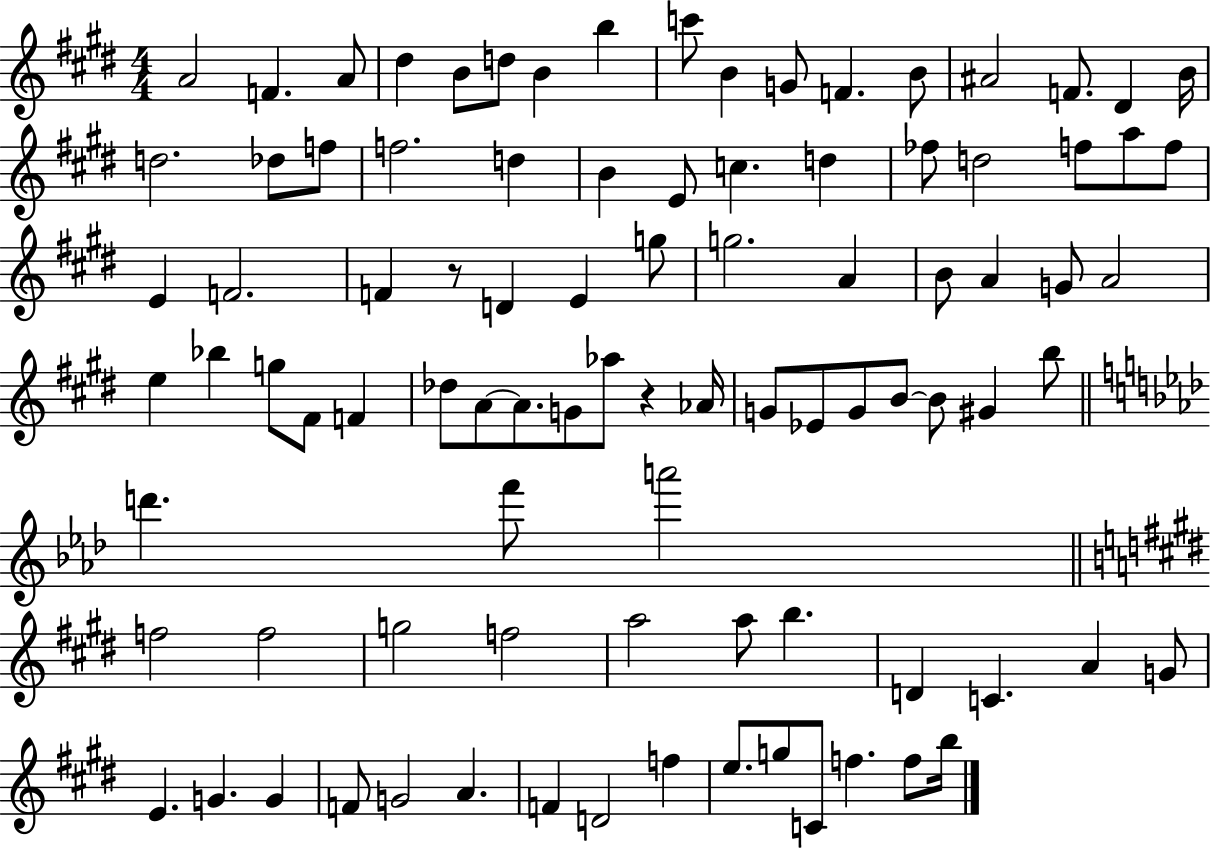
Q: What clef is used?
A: treble